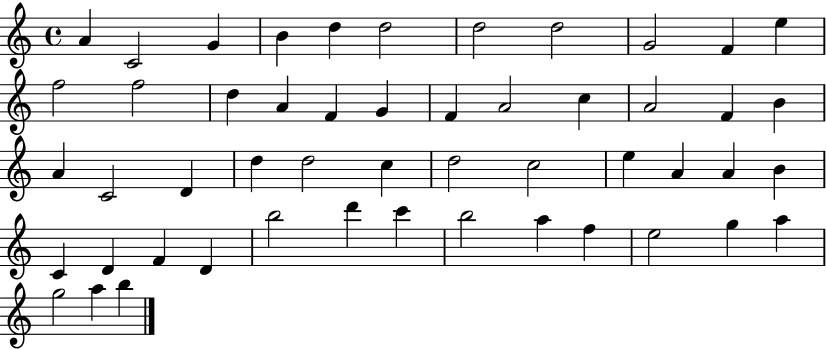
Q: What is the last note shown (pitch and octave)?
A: B5